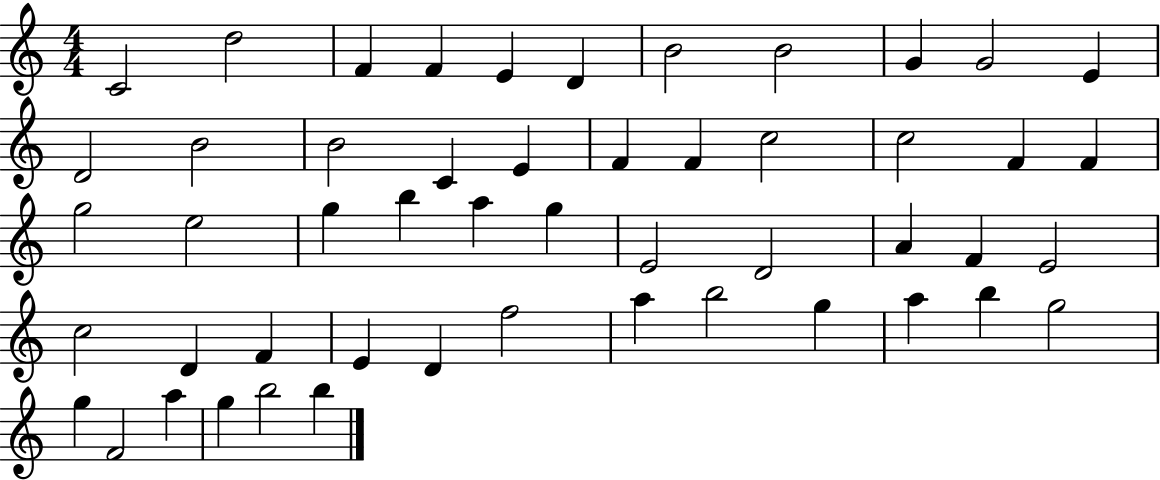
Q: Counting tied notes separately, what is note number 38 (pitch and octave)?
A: D4